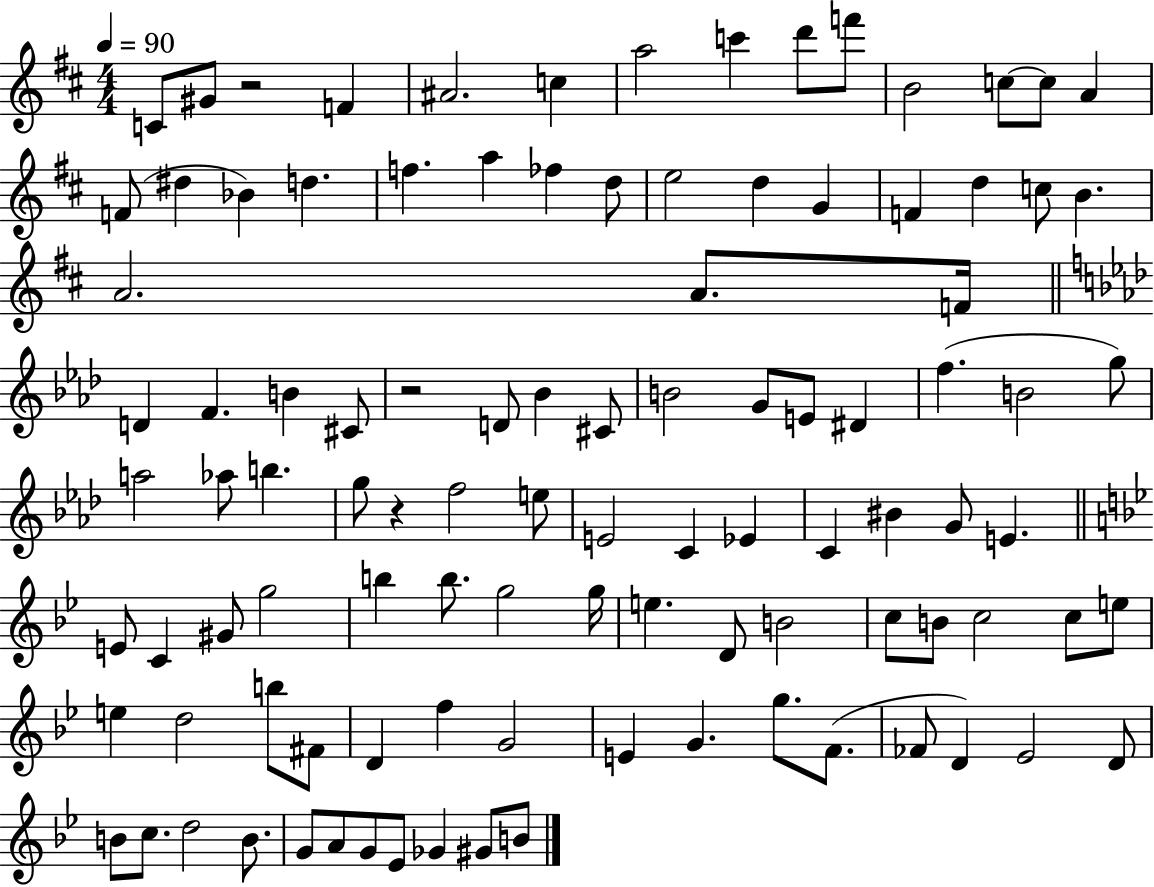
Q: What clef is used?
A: treble